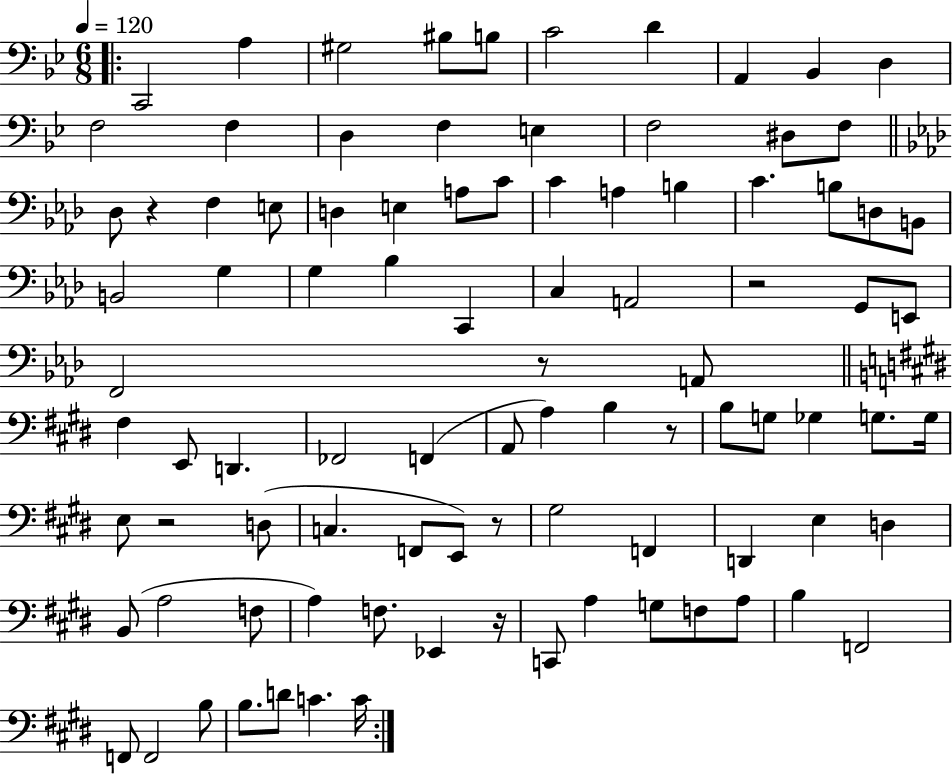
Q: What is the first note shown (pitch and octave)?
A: C2